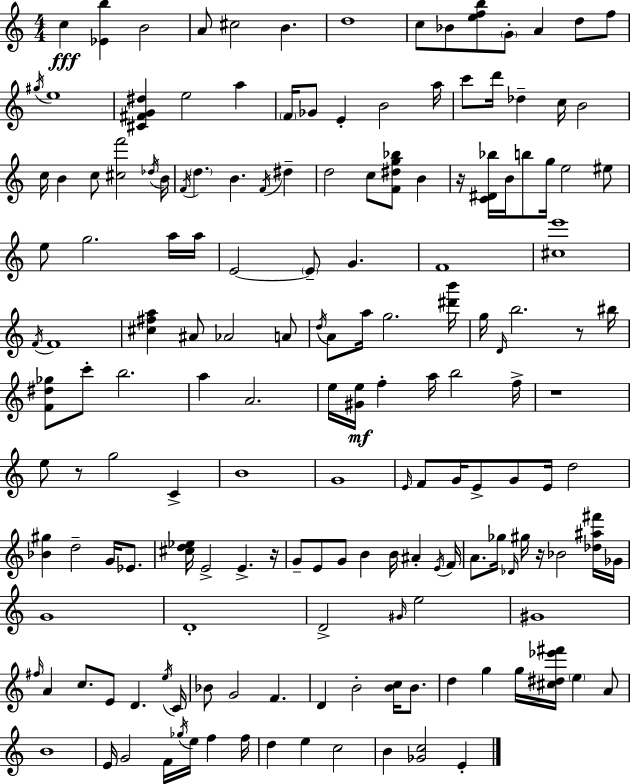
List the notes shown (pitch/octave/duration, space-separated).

C5/q [Eb4,B5]/q B4/h A4/e C#5/h B4/q. D5/w C5/e Bb4/e [E5,F5,B5]/e G4/e A4/q D5/e F5/e {G#5/s} E5/w [C#4,F#4,G4,D#5]/q E5/h A5/q F4/s Gb4/e E4/q B4/h A5/s C6/e D6/s Db5/q C5/s B4/h C5/s B4/q C5/e [C#5,F6]/h {Db5/s} B4/s {F4/s} D5/q. B4/q. {F4/s} D#5/q D5/h C5/e [F4,D#5,G5,Bb5]/e B4/q R/s [C4,D#4,Bb5]/s B4/s B5/e G5/s E5/h E#5/e E5/e G5/h. A5/s A5/s E4/h E4/e G4/q. F4/w [C#5,E6]/w {F4/s} F4/w [C#5,F#5,A5]/q A#4/e Ab4/h A4/e {D5/s} A4/e A5/s G5/h. [D#6,B6]/s G5/s {D4/s} B5/h. R/e B#5/s [F4,D#5,Gb5]/e C6/e B5/h. A5/q A4/h. E5/s [G#4,E5]/s F5/q A5/s B5/h F5/s R/w E5/e R/e G5/h C4/q B4/w G4/w {E4/s} F4/e G4/s E4/e G4/e E4/s D5/h [Bb4,G#5]/q D5/h G4/s Eb4/e. [C#5,D5,Eb5]/s E4/h E4/q. R/s G4/e E4/e G4/e B4/q B4/s A#4/q {E4/s} F4/s A4/e. Gb5/s {Db4/s} G#5/s R/s Bb4/h [Db5,A#5,F#6]/s Gb4/s G4/w D4/w D4/h {G#4/s} E5/h G#4/w {F#5/s} A4/q C5/e. E4/e D4/q. {E5/s} C4/s Bb4/e G4/h F4/q. D4/q B4/h [B4,C5]/s B4/e. D5/q G5/q G5/s [C#5,D#5,Eb6,F#6]/s E5/q A4/e B4/w E4/s G4/h F4/s {Gb5/s} E5/s F5/q F5/s D5/q E5/q C5/h B4/q [Gb4,C5]/h E4/q